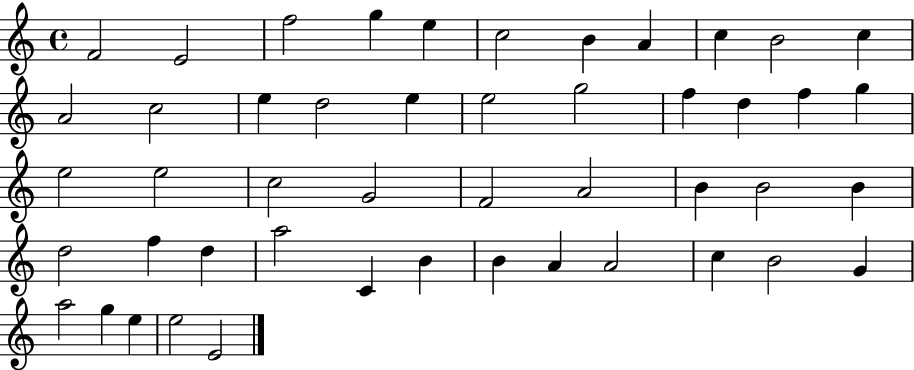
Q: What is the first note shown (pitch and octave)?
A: F4